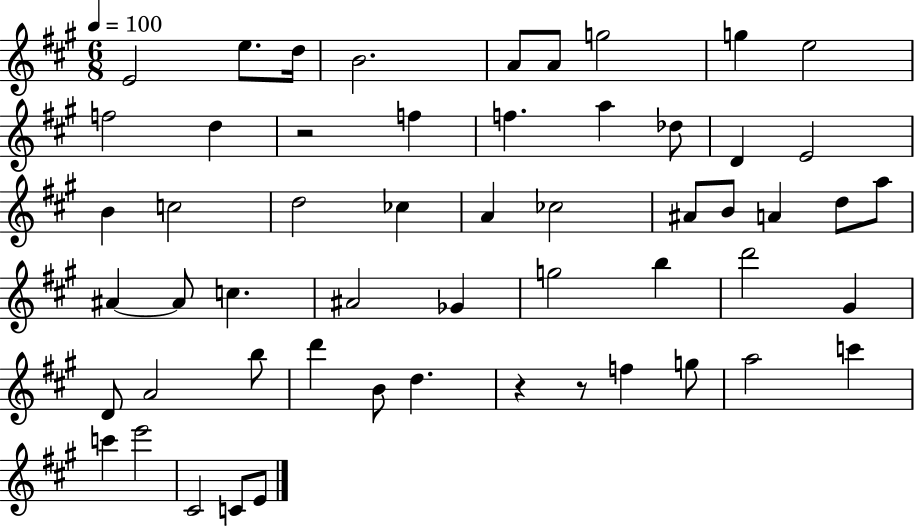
E4/h E5/e. D5/s B4/h. A4/e A4/e G5/h G5/q E5/h F5/h D5/q R/h F5/q F5/q. A5/q Db5/e D4/q E4/h B4/q C5/h D5/h Cb5/q A4/q Cb5/h A#4/e B4/e A4/q D5/e A5/e A#4/q A#4/e C5/q. A#4/h Gb4/q G5/h B5/q D6/h G#4/q D4/e A4/h B5/e D6/q B4/e D5/q. R/q R/e F5/q G5/e A5/h C6/q C6/q E6/h C#4/h C4/e E4/e